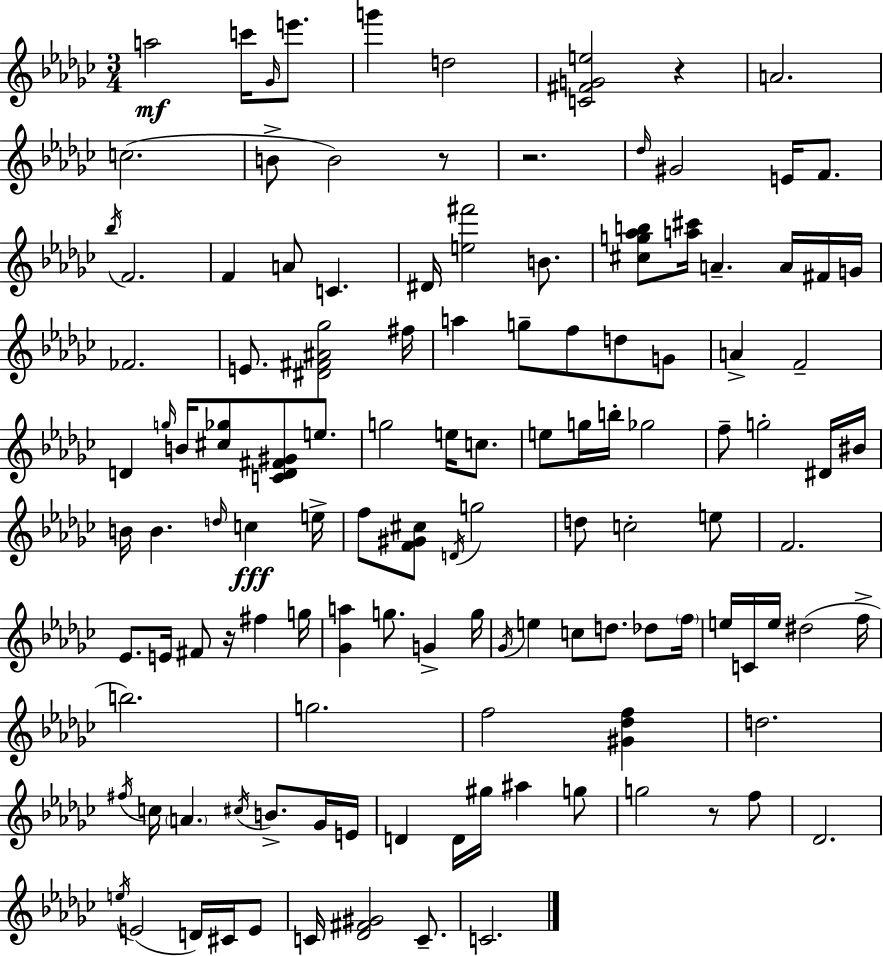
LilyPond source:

{
  \clef treble
  \numericTimeSignature
  \time 3/4
  \key ees \minor
  a''2\mf c'''16 \grace { ges'16 } e'''8. | g'''4 d''2 | <c' fis' g' e''>2 r4 | a'2. | \break c''2.( | b'8-> b'2) r8 | r2. | \grace { des''16 } gis'2 e'16 f'8. | \break \acciaccatura { bes''16 } f'2. | f'4 a'8 c'4. | dis'16 <e'' fis'''>2 b'8. | <cis'' g'' aes'' b''>8 <a'' cis'''>16 a'4.-- a'16 fis'16 g'16 | \break fes'2. | e'8. <dis' fis' ais' ges''>2 fis''16 | a''4 g''8-- f''8 d''8 g'8 | a'4-> f'2-- | \break d'4 \grace { g''16 } b'16 <cis'' ges''>8 <c' d' fis' gis'>8 e''8. | g''2 e''16 c''8. | e''8 g''16 b''16-. ges''2 | f''8-- g''2-. dis'16 bis'16 | \break b'16 b'4. \grace { d''16 }\fff c''4 e''16-> | f''8 <f' gis' cis''>8 \acciaccatura { d'16 } g''2 | d''8 c''2-. e''8 | f'2. | \break ees'8. e'16 fis'8 r16 fis''4 g''16 | <ges' a''>4 g''8. g'4-> g''16 | \acciaccatura { ges'16 } e''4 c''8 d''8. des''8 \parenthesize f''16 | e''16 c'16 e''16 dis''2( f''16-> | \break b''2.) | g''2. | f''2 <gis' des'' f''>4 | d''2. | \break \acciaccatura { fis''16 } c''16 \parenthesize a'4. \acciaccatura { cis''16 } b'8.-> ges'16 e'16 | d'4 d'16 gis''16 ais''4 g''8 | g''2 r8 f''8 | des'2. | \break \acciaccatura { e''16 }( e'2 d'16) cis'16 e'8 | c'16 <des' fis' gis'>2 c'8.-- | c'2. | \bar "|."
}